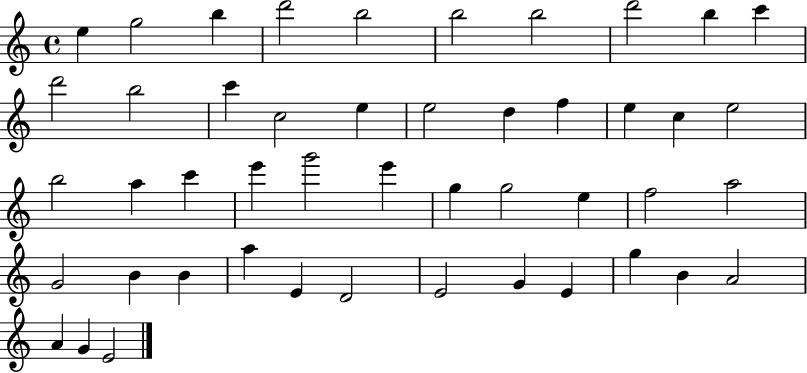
E5/q G5/h B5/q D6/h B5/h B5/h B5/h D6/h B5/q C6/q D6/h B5/h C6/q C5/h E5/q E5/h D5/q F5/q E5/q C5/q E5/h B5/h A5/q C6/q E6/q G6/h E6/q G5/q G5/h E5/q F5/h A5/h G4/h B4/q B4/q A5/q E4/q D4/h E4/h G4/q E4/q G5/q B4/q A4/h A4/q G4/q E4/h